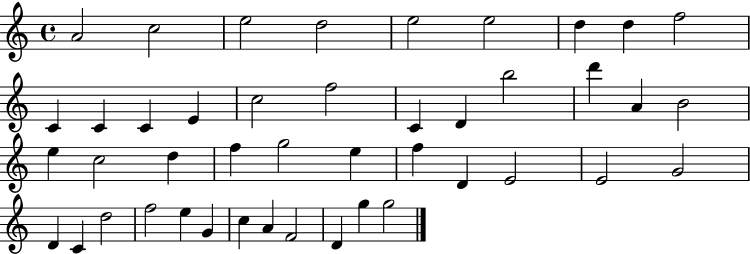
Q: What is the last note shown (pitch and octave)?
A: G5